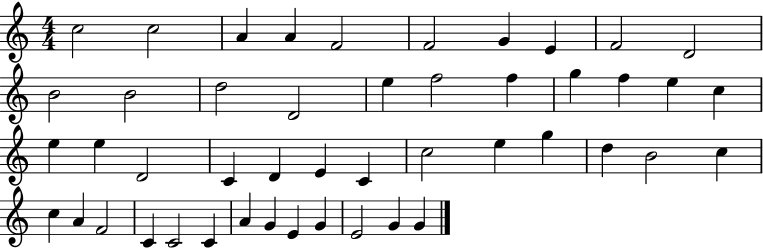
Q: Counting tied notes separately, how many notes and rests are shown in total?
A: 47